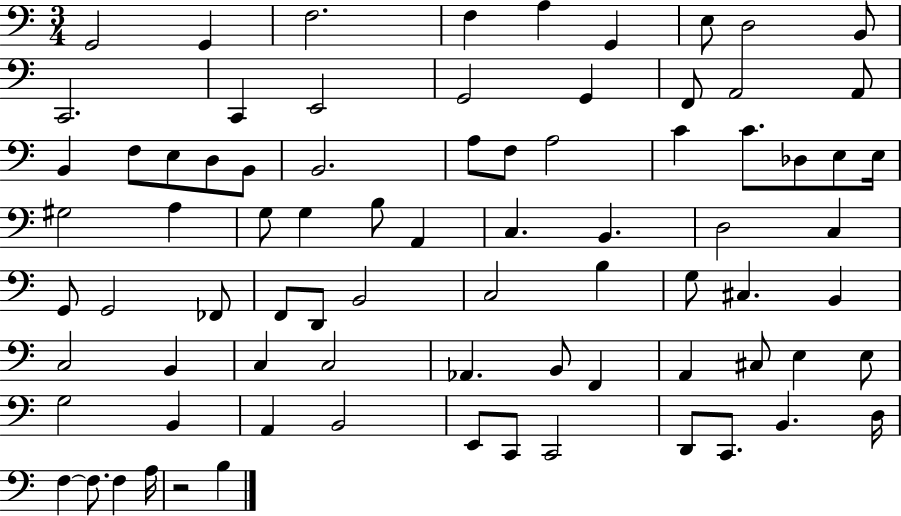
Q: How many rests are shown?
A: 1